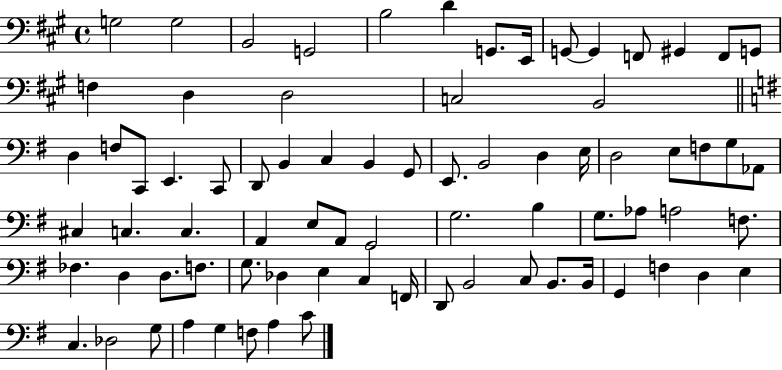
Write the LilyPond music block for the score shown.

{
  \clef bass
  \time 4/4
  \defaultTimeSignature
  \key a \major
  g2 g2 | b,2 g,2 | b2 d'4 g,8. e,16 | g,8~ g,4 f,8 gis,4 f,8 g,8 | \break f4 d4 d2 | c2 b,2 | \bar "||" \break \key g \major d4 f8 c,8 e,4. c,8 | d,8 b,4 c4 b,4 g,8 | e,8. b,2 d4 e16 | d2 e8 f8 g8 aes,8 | \break cis4 c4. c4. | a,4 e8 a,8 g,2 | g2. b4 | g8. aes8 a2 f8. | \break fes4. d4 d8. f8. | g8. des4 e4 c4 f,16 | d,8 b,2 c8 b,8. b,16 | g,4 f4 d4 e4 | \break c4. des2 g8 | a4 g4 f8 a4 c'8 | \bar "|."
}